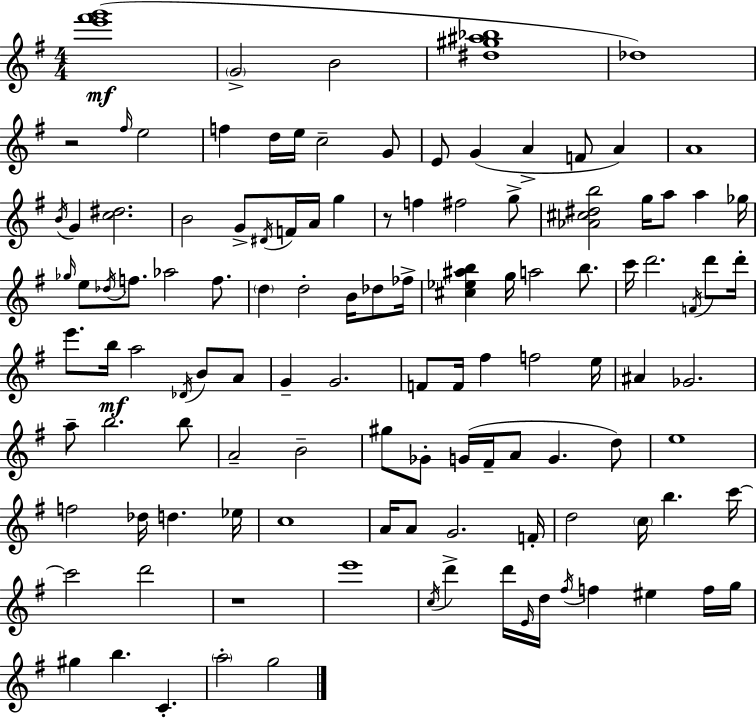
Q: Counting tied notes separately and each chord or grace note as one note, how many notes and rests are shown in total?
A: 117